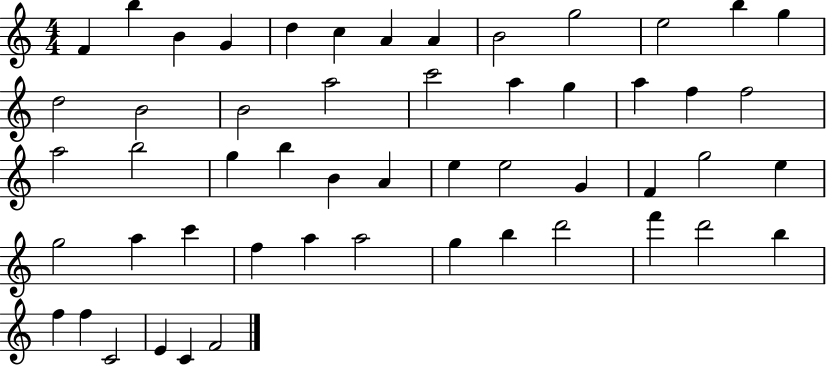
{
  \clef treble
  \numericTimeSignature
  \time 4/4
  \key c \major
  f'4 b''4 b'4 g'4 | d''4 c''4 a'4 a'4 | b'2 g''2 | e''2 b''4 g''4 | \break d''2 b'2 | b'2 a''2 | c'''2 a''4 g''4 | a''4 f''4 f''2 | \break a''2 b''2 | g''4 b''4 b'4 a'4 | e''4 e''2 g'4 | f'4 g''2 e''4 | \break g''2 a''4 c'''4 | f''4 a''4 a''2 | g''4 b''4 d'''2 | f'''4 d'''2 b''4 | \break f''4 f''4 c'2 | e'4 c'4 f'2 | \bar "|."
}